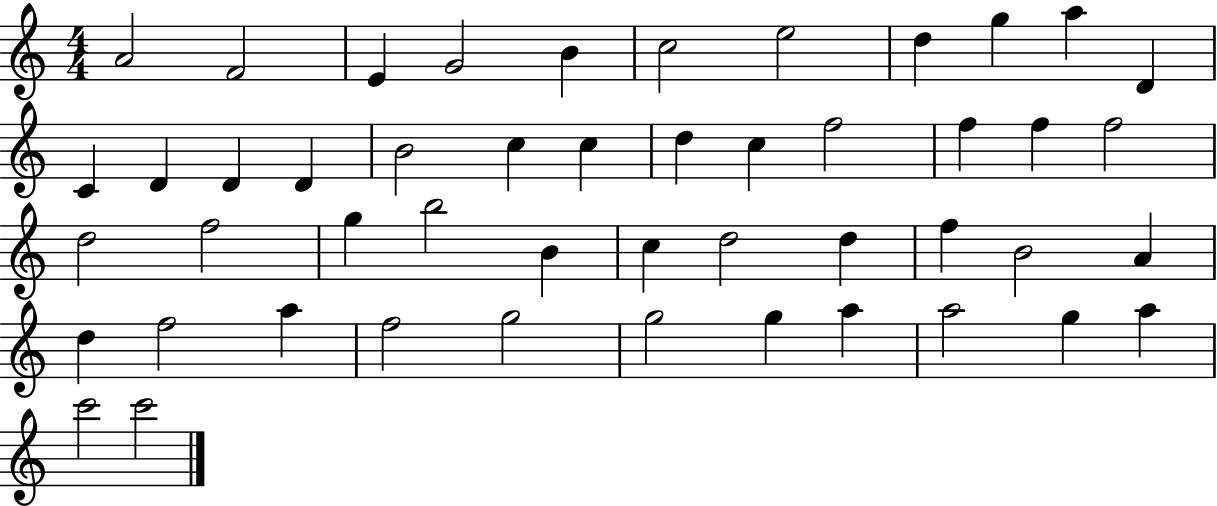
X:1
T:
M:4/4
L:1/8
K:C
A4 F4 | E2 G4 B2 | c4 e4 | d2 g2 a2 D2 |
C2 D2 D2 D2 | B4 c2 c2 | d2 c2 f4 | f2 f2 f4 |
d4 f4 | g2 b4 B2 | c2 d4 d2 | f2 B4 A2 |
d2 f4 a2 | f4 g4 | g4 g2 a2 | a4 g2 a2 |
c'4 c'4 |]